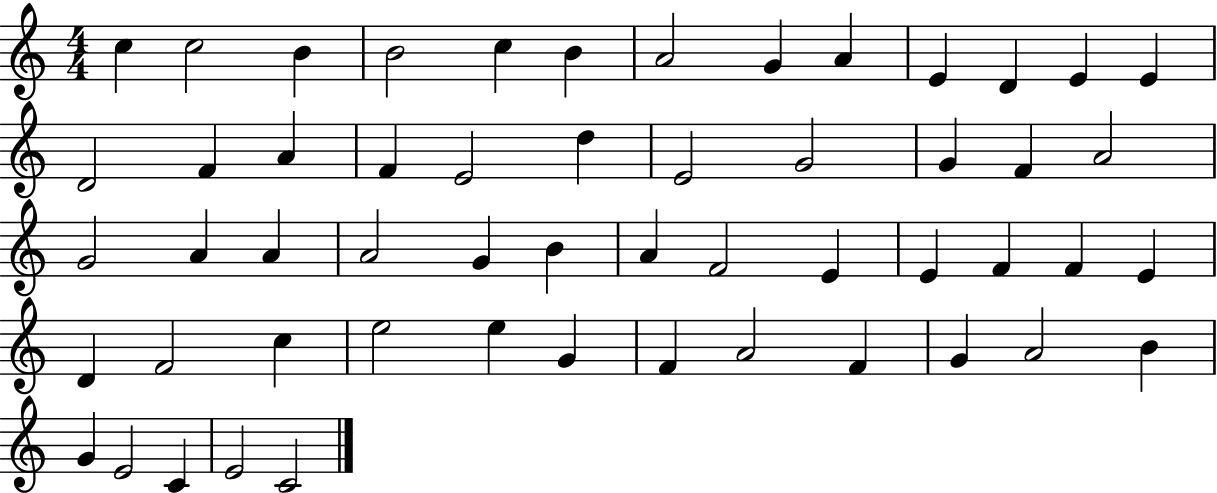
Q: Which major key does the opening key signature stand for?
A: C major